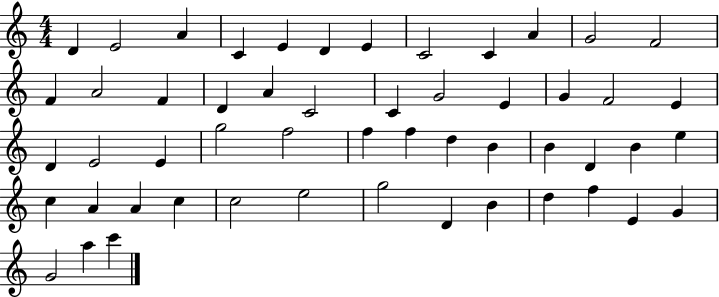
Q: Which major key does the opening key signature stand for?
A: C major